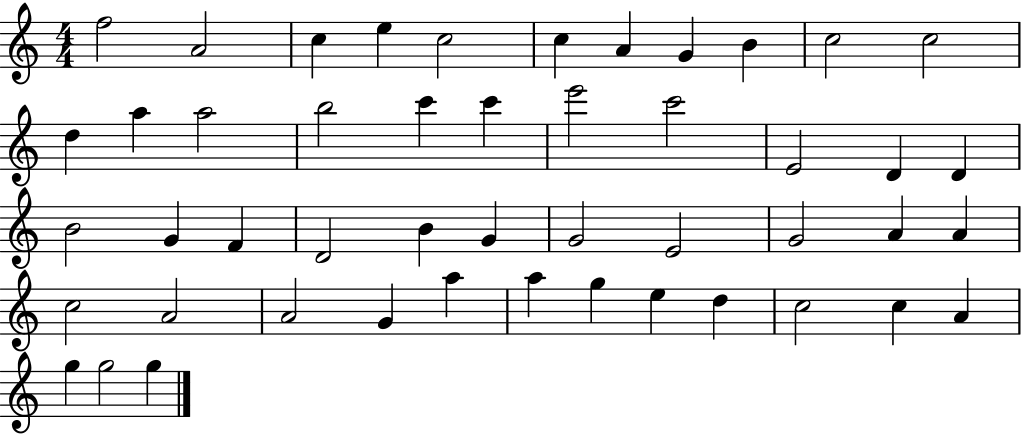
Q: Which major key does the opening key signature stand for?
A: C major